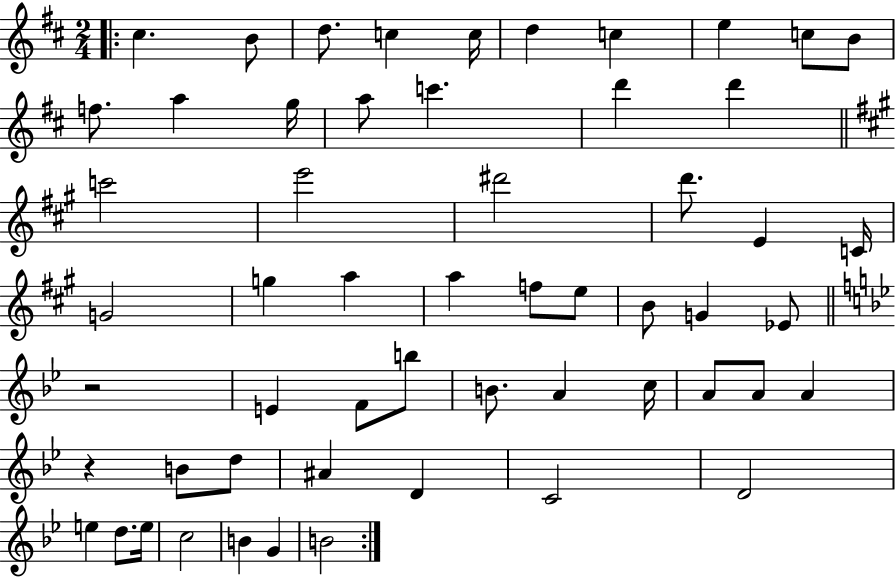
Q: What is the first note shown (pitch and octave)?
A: C#5